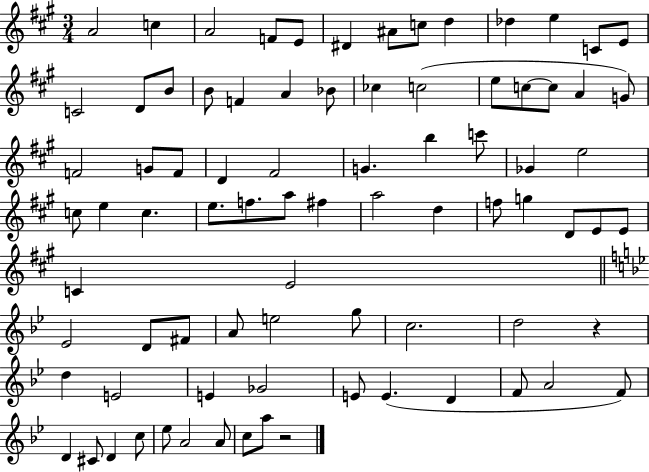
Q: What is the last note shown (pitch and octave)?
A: A5